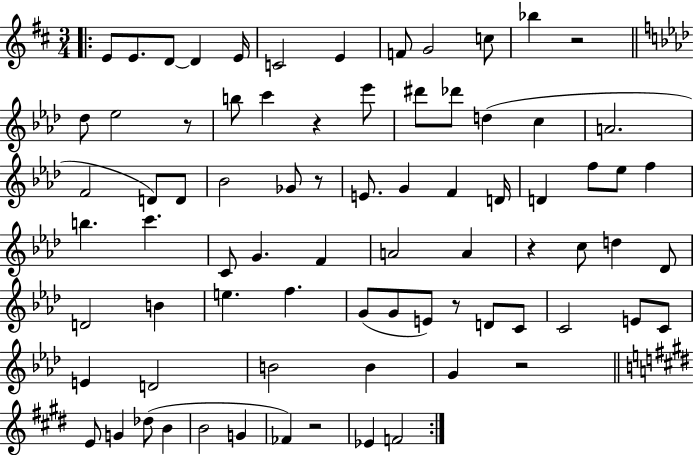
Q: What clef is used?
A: treble